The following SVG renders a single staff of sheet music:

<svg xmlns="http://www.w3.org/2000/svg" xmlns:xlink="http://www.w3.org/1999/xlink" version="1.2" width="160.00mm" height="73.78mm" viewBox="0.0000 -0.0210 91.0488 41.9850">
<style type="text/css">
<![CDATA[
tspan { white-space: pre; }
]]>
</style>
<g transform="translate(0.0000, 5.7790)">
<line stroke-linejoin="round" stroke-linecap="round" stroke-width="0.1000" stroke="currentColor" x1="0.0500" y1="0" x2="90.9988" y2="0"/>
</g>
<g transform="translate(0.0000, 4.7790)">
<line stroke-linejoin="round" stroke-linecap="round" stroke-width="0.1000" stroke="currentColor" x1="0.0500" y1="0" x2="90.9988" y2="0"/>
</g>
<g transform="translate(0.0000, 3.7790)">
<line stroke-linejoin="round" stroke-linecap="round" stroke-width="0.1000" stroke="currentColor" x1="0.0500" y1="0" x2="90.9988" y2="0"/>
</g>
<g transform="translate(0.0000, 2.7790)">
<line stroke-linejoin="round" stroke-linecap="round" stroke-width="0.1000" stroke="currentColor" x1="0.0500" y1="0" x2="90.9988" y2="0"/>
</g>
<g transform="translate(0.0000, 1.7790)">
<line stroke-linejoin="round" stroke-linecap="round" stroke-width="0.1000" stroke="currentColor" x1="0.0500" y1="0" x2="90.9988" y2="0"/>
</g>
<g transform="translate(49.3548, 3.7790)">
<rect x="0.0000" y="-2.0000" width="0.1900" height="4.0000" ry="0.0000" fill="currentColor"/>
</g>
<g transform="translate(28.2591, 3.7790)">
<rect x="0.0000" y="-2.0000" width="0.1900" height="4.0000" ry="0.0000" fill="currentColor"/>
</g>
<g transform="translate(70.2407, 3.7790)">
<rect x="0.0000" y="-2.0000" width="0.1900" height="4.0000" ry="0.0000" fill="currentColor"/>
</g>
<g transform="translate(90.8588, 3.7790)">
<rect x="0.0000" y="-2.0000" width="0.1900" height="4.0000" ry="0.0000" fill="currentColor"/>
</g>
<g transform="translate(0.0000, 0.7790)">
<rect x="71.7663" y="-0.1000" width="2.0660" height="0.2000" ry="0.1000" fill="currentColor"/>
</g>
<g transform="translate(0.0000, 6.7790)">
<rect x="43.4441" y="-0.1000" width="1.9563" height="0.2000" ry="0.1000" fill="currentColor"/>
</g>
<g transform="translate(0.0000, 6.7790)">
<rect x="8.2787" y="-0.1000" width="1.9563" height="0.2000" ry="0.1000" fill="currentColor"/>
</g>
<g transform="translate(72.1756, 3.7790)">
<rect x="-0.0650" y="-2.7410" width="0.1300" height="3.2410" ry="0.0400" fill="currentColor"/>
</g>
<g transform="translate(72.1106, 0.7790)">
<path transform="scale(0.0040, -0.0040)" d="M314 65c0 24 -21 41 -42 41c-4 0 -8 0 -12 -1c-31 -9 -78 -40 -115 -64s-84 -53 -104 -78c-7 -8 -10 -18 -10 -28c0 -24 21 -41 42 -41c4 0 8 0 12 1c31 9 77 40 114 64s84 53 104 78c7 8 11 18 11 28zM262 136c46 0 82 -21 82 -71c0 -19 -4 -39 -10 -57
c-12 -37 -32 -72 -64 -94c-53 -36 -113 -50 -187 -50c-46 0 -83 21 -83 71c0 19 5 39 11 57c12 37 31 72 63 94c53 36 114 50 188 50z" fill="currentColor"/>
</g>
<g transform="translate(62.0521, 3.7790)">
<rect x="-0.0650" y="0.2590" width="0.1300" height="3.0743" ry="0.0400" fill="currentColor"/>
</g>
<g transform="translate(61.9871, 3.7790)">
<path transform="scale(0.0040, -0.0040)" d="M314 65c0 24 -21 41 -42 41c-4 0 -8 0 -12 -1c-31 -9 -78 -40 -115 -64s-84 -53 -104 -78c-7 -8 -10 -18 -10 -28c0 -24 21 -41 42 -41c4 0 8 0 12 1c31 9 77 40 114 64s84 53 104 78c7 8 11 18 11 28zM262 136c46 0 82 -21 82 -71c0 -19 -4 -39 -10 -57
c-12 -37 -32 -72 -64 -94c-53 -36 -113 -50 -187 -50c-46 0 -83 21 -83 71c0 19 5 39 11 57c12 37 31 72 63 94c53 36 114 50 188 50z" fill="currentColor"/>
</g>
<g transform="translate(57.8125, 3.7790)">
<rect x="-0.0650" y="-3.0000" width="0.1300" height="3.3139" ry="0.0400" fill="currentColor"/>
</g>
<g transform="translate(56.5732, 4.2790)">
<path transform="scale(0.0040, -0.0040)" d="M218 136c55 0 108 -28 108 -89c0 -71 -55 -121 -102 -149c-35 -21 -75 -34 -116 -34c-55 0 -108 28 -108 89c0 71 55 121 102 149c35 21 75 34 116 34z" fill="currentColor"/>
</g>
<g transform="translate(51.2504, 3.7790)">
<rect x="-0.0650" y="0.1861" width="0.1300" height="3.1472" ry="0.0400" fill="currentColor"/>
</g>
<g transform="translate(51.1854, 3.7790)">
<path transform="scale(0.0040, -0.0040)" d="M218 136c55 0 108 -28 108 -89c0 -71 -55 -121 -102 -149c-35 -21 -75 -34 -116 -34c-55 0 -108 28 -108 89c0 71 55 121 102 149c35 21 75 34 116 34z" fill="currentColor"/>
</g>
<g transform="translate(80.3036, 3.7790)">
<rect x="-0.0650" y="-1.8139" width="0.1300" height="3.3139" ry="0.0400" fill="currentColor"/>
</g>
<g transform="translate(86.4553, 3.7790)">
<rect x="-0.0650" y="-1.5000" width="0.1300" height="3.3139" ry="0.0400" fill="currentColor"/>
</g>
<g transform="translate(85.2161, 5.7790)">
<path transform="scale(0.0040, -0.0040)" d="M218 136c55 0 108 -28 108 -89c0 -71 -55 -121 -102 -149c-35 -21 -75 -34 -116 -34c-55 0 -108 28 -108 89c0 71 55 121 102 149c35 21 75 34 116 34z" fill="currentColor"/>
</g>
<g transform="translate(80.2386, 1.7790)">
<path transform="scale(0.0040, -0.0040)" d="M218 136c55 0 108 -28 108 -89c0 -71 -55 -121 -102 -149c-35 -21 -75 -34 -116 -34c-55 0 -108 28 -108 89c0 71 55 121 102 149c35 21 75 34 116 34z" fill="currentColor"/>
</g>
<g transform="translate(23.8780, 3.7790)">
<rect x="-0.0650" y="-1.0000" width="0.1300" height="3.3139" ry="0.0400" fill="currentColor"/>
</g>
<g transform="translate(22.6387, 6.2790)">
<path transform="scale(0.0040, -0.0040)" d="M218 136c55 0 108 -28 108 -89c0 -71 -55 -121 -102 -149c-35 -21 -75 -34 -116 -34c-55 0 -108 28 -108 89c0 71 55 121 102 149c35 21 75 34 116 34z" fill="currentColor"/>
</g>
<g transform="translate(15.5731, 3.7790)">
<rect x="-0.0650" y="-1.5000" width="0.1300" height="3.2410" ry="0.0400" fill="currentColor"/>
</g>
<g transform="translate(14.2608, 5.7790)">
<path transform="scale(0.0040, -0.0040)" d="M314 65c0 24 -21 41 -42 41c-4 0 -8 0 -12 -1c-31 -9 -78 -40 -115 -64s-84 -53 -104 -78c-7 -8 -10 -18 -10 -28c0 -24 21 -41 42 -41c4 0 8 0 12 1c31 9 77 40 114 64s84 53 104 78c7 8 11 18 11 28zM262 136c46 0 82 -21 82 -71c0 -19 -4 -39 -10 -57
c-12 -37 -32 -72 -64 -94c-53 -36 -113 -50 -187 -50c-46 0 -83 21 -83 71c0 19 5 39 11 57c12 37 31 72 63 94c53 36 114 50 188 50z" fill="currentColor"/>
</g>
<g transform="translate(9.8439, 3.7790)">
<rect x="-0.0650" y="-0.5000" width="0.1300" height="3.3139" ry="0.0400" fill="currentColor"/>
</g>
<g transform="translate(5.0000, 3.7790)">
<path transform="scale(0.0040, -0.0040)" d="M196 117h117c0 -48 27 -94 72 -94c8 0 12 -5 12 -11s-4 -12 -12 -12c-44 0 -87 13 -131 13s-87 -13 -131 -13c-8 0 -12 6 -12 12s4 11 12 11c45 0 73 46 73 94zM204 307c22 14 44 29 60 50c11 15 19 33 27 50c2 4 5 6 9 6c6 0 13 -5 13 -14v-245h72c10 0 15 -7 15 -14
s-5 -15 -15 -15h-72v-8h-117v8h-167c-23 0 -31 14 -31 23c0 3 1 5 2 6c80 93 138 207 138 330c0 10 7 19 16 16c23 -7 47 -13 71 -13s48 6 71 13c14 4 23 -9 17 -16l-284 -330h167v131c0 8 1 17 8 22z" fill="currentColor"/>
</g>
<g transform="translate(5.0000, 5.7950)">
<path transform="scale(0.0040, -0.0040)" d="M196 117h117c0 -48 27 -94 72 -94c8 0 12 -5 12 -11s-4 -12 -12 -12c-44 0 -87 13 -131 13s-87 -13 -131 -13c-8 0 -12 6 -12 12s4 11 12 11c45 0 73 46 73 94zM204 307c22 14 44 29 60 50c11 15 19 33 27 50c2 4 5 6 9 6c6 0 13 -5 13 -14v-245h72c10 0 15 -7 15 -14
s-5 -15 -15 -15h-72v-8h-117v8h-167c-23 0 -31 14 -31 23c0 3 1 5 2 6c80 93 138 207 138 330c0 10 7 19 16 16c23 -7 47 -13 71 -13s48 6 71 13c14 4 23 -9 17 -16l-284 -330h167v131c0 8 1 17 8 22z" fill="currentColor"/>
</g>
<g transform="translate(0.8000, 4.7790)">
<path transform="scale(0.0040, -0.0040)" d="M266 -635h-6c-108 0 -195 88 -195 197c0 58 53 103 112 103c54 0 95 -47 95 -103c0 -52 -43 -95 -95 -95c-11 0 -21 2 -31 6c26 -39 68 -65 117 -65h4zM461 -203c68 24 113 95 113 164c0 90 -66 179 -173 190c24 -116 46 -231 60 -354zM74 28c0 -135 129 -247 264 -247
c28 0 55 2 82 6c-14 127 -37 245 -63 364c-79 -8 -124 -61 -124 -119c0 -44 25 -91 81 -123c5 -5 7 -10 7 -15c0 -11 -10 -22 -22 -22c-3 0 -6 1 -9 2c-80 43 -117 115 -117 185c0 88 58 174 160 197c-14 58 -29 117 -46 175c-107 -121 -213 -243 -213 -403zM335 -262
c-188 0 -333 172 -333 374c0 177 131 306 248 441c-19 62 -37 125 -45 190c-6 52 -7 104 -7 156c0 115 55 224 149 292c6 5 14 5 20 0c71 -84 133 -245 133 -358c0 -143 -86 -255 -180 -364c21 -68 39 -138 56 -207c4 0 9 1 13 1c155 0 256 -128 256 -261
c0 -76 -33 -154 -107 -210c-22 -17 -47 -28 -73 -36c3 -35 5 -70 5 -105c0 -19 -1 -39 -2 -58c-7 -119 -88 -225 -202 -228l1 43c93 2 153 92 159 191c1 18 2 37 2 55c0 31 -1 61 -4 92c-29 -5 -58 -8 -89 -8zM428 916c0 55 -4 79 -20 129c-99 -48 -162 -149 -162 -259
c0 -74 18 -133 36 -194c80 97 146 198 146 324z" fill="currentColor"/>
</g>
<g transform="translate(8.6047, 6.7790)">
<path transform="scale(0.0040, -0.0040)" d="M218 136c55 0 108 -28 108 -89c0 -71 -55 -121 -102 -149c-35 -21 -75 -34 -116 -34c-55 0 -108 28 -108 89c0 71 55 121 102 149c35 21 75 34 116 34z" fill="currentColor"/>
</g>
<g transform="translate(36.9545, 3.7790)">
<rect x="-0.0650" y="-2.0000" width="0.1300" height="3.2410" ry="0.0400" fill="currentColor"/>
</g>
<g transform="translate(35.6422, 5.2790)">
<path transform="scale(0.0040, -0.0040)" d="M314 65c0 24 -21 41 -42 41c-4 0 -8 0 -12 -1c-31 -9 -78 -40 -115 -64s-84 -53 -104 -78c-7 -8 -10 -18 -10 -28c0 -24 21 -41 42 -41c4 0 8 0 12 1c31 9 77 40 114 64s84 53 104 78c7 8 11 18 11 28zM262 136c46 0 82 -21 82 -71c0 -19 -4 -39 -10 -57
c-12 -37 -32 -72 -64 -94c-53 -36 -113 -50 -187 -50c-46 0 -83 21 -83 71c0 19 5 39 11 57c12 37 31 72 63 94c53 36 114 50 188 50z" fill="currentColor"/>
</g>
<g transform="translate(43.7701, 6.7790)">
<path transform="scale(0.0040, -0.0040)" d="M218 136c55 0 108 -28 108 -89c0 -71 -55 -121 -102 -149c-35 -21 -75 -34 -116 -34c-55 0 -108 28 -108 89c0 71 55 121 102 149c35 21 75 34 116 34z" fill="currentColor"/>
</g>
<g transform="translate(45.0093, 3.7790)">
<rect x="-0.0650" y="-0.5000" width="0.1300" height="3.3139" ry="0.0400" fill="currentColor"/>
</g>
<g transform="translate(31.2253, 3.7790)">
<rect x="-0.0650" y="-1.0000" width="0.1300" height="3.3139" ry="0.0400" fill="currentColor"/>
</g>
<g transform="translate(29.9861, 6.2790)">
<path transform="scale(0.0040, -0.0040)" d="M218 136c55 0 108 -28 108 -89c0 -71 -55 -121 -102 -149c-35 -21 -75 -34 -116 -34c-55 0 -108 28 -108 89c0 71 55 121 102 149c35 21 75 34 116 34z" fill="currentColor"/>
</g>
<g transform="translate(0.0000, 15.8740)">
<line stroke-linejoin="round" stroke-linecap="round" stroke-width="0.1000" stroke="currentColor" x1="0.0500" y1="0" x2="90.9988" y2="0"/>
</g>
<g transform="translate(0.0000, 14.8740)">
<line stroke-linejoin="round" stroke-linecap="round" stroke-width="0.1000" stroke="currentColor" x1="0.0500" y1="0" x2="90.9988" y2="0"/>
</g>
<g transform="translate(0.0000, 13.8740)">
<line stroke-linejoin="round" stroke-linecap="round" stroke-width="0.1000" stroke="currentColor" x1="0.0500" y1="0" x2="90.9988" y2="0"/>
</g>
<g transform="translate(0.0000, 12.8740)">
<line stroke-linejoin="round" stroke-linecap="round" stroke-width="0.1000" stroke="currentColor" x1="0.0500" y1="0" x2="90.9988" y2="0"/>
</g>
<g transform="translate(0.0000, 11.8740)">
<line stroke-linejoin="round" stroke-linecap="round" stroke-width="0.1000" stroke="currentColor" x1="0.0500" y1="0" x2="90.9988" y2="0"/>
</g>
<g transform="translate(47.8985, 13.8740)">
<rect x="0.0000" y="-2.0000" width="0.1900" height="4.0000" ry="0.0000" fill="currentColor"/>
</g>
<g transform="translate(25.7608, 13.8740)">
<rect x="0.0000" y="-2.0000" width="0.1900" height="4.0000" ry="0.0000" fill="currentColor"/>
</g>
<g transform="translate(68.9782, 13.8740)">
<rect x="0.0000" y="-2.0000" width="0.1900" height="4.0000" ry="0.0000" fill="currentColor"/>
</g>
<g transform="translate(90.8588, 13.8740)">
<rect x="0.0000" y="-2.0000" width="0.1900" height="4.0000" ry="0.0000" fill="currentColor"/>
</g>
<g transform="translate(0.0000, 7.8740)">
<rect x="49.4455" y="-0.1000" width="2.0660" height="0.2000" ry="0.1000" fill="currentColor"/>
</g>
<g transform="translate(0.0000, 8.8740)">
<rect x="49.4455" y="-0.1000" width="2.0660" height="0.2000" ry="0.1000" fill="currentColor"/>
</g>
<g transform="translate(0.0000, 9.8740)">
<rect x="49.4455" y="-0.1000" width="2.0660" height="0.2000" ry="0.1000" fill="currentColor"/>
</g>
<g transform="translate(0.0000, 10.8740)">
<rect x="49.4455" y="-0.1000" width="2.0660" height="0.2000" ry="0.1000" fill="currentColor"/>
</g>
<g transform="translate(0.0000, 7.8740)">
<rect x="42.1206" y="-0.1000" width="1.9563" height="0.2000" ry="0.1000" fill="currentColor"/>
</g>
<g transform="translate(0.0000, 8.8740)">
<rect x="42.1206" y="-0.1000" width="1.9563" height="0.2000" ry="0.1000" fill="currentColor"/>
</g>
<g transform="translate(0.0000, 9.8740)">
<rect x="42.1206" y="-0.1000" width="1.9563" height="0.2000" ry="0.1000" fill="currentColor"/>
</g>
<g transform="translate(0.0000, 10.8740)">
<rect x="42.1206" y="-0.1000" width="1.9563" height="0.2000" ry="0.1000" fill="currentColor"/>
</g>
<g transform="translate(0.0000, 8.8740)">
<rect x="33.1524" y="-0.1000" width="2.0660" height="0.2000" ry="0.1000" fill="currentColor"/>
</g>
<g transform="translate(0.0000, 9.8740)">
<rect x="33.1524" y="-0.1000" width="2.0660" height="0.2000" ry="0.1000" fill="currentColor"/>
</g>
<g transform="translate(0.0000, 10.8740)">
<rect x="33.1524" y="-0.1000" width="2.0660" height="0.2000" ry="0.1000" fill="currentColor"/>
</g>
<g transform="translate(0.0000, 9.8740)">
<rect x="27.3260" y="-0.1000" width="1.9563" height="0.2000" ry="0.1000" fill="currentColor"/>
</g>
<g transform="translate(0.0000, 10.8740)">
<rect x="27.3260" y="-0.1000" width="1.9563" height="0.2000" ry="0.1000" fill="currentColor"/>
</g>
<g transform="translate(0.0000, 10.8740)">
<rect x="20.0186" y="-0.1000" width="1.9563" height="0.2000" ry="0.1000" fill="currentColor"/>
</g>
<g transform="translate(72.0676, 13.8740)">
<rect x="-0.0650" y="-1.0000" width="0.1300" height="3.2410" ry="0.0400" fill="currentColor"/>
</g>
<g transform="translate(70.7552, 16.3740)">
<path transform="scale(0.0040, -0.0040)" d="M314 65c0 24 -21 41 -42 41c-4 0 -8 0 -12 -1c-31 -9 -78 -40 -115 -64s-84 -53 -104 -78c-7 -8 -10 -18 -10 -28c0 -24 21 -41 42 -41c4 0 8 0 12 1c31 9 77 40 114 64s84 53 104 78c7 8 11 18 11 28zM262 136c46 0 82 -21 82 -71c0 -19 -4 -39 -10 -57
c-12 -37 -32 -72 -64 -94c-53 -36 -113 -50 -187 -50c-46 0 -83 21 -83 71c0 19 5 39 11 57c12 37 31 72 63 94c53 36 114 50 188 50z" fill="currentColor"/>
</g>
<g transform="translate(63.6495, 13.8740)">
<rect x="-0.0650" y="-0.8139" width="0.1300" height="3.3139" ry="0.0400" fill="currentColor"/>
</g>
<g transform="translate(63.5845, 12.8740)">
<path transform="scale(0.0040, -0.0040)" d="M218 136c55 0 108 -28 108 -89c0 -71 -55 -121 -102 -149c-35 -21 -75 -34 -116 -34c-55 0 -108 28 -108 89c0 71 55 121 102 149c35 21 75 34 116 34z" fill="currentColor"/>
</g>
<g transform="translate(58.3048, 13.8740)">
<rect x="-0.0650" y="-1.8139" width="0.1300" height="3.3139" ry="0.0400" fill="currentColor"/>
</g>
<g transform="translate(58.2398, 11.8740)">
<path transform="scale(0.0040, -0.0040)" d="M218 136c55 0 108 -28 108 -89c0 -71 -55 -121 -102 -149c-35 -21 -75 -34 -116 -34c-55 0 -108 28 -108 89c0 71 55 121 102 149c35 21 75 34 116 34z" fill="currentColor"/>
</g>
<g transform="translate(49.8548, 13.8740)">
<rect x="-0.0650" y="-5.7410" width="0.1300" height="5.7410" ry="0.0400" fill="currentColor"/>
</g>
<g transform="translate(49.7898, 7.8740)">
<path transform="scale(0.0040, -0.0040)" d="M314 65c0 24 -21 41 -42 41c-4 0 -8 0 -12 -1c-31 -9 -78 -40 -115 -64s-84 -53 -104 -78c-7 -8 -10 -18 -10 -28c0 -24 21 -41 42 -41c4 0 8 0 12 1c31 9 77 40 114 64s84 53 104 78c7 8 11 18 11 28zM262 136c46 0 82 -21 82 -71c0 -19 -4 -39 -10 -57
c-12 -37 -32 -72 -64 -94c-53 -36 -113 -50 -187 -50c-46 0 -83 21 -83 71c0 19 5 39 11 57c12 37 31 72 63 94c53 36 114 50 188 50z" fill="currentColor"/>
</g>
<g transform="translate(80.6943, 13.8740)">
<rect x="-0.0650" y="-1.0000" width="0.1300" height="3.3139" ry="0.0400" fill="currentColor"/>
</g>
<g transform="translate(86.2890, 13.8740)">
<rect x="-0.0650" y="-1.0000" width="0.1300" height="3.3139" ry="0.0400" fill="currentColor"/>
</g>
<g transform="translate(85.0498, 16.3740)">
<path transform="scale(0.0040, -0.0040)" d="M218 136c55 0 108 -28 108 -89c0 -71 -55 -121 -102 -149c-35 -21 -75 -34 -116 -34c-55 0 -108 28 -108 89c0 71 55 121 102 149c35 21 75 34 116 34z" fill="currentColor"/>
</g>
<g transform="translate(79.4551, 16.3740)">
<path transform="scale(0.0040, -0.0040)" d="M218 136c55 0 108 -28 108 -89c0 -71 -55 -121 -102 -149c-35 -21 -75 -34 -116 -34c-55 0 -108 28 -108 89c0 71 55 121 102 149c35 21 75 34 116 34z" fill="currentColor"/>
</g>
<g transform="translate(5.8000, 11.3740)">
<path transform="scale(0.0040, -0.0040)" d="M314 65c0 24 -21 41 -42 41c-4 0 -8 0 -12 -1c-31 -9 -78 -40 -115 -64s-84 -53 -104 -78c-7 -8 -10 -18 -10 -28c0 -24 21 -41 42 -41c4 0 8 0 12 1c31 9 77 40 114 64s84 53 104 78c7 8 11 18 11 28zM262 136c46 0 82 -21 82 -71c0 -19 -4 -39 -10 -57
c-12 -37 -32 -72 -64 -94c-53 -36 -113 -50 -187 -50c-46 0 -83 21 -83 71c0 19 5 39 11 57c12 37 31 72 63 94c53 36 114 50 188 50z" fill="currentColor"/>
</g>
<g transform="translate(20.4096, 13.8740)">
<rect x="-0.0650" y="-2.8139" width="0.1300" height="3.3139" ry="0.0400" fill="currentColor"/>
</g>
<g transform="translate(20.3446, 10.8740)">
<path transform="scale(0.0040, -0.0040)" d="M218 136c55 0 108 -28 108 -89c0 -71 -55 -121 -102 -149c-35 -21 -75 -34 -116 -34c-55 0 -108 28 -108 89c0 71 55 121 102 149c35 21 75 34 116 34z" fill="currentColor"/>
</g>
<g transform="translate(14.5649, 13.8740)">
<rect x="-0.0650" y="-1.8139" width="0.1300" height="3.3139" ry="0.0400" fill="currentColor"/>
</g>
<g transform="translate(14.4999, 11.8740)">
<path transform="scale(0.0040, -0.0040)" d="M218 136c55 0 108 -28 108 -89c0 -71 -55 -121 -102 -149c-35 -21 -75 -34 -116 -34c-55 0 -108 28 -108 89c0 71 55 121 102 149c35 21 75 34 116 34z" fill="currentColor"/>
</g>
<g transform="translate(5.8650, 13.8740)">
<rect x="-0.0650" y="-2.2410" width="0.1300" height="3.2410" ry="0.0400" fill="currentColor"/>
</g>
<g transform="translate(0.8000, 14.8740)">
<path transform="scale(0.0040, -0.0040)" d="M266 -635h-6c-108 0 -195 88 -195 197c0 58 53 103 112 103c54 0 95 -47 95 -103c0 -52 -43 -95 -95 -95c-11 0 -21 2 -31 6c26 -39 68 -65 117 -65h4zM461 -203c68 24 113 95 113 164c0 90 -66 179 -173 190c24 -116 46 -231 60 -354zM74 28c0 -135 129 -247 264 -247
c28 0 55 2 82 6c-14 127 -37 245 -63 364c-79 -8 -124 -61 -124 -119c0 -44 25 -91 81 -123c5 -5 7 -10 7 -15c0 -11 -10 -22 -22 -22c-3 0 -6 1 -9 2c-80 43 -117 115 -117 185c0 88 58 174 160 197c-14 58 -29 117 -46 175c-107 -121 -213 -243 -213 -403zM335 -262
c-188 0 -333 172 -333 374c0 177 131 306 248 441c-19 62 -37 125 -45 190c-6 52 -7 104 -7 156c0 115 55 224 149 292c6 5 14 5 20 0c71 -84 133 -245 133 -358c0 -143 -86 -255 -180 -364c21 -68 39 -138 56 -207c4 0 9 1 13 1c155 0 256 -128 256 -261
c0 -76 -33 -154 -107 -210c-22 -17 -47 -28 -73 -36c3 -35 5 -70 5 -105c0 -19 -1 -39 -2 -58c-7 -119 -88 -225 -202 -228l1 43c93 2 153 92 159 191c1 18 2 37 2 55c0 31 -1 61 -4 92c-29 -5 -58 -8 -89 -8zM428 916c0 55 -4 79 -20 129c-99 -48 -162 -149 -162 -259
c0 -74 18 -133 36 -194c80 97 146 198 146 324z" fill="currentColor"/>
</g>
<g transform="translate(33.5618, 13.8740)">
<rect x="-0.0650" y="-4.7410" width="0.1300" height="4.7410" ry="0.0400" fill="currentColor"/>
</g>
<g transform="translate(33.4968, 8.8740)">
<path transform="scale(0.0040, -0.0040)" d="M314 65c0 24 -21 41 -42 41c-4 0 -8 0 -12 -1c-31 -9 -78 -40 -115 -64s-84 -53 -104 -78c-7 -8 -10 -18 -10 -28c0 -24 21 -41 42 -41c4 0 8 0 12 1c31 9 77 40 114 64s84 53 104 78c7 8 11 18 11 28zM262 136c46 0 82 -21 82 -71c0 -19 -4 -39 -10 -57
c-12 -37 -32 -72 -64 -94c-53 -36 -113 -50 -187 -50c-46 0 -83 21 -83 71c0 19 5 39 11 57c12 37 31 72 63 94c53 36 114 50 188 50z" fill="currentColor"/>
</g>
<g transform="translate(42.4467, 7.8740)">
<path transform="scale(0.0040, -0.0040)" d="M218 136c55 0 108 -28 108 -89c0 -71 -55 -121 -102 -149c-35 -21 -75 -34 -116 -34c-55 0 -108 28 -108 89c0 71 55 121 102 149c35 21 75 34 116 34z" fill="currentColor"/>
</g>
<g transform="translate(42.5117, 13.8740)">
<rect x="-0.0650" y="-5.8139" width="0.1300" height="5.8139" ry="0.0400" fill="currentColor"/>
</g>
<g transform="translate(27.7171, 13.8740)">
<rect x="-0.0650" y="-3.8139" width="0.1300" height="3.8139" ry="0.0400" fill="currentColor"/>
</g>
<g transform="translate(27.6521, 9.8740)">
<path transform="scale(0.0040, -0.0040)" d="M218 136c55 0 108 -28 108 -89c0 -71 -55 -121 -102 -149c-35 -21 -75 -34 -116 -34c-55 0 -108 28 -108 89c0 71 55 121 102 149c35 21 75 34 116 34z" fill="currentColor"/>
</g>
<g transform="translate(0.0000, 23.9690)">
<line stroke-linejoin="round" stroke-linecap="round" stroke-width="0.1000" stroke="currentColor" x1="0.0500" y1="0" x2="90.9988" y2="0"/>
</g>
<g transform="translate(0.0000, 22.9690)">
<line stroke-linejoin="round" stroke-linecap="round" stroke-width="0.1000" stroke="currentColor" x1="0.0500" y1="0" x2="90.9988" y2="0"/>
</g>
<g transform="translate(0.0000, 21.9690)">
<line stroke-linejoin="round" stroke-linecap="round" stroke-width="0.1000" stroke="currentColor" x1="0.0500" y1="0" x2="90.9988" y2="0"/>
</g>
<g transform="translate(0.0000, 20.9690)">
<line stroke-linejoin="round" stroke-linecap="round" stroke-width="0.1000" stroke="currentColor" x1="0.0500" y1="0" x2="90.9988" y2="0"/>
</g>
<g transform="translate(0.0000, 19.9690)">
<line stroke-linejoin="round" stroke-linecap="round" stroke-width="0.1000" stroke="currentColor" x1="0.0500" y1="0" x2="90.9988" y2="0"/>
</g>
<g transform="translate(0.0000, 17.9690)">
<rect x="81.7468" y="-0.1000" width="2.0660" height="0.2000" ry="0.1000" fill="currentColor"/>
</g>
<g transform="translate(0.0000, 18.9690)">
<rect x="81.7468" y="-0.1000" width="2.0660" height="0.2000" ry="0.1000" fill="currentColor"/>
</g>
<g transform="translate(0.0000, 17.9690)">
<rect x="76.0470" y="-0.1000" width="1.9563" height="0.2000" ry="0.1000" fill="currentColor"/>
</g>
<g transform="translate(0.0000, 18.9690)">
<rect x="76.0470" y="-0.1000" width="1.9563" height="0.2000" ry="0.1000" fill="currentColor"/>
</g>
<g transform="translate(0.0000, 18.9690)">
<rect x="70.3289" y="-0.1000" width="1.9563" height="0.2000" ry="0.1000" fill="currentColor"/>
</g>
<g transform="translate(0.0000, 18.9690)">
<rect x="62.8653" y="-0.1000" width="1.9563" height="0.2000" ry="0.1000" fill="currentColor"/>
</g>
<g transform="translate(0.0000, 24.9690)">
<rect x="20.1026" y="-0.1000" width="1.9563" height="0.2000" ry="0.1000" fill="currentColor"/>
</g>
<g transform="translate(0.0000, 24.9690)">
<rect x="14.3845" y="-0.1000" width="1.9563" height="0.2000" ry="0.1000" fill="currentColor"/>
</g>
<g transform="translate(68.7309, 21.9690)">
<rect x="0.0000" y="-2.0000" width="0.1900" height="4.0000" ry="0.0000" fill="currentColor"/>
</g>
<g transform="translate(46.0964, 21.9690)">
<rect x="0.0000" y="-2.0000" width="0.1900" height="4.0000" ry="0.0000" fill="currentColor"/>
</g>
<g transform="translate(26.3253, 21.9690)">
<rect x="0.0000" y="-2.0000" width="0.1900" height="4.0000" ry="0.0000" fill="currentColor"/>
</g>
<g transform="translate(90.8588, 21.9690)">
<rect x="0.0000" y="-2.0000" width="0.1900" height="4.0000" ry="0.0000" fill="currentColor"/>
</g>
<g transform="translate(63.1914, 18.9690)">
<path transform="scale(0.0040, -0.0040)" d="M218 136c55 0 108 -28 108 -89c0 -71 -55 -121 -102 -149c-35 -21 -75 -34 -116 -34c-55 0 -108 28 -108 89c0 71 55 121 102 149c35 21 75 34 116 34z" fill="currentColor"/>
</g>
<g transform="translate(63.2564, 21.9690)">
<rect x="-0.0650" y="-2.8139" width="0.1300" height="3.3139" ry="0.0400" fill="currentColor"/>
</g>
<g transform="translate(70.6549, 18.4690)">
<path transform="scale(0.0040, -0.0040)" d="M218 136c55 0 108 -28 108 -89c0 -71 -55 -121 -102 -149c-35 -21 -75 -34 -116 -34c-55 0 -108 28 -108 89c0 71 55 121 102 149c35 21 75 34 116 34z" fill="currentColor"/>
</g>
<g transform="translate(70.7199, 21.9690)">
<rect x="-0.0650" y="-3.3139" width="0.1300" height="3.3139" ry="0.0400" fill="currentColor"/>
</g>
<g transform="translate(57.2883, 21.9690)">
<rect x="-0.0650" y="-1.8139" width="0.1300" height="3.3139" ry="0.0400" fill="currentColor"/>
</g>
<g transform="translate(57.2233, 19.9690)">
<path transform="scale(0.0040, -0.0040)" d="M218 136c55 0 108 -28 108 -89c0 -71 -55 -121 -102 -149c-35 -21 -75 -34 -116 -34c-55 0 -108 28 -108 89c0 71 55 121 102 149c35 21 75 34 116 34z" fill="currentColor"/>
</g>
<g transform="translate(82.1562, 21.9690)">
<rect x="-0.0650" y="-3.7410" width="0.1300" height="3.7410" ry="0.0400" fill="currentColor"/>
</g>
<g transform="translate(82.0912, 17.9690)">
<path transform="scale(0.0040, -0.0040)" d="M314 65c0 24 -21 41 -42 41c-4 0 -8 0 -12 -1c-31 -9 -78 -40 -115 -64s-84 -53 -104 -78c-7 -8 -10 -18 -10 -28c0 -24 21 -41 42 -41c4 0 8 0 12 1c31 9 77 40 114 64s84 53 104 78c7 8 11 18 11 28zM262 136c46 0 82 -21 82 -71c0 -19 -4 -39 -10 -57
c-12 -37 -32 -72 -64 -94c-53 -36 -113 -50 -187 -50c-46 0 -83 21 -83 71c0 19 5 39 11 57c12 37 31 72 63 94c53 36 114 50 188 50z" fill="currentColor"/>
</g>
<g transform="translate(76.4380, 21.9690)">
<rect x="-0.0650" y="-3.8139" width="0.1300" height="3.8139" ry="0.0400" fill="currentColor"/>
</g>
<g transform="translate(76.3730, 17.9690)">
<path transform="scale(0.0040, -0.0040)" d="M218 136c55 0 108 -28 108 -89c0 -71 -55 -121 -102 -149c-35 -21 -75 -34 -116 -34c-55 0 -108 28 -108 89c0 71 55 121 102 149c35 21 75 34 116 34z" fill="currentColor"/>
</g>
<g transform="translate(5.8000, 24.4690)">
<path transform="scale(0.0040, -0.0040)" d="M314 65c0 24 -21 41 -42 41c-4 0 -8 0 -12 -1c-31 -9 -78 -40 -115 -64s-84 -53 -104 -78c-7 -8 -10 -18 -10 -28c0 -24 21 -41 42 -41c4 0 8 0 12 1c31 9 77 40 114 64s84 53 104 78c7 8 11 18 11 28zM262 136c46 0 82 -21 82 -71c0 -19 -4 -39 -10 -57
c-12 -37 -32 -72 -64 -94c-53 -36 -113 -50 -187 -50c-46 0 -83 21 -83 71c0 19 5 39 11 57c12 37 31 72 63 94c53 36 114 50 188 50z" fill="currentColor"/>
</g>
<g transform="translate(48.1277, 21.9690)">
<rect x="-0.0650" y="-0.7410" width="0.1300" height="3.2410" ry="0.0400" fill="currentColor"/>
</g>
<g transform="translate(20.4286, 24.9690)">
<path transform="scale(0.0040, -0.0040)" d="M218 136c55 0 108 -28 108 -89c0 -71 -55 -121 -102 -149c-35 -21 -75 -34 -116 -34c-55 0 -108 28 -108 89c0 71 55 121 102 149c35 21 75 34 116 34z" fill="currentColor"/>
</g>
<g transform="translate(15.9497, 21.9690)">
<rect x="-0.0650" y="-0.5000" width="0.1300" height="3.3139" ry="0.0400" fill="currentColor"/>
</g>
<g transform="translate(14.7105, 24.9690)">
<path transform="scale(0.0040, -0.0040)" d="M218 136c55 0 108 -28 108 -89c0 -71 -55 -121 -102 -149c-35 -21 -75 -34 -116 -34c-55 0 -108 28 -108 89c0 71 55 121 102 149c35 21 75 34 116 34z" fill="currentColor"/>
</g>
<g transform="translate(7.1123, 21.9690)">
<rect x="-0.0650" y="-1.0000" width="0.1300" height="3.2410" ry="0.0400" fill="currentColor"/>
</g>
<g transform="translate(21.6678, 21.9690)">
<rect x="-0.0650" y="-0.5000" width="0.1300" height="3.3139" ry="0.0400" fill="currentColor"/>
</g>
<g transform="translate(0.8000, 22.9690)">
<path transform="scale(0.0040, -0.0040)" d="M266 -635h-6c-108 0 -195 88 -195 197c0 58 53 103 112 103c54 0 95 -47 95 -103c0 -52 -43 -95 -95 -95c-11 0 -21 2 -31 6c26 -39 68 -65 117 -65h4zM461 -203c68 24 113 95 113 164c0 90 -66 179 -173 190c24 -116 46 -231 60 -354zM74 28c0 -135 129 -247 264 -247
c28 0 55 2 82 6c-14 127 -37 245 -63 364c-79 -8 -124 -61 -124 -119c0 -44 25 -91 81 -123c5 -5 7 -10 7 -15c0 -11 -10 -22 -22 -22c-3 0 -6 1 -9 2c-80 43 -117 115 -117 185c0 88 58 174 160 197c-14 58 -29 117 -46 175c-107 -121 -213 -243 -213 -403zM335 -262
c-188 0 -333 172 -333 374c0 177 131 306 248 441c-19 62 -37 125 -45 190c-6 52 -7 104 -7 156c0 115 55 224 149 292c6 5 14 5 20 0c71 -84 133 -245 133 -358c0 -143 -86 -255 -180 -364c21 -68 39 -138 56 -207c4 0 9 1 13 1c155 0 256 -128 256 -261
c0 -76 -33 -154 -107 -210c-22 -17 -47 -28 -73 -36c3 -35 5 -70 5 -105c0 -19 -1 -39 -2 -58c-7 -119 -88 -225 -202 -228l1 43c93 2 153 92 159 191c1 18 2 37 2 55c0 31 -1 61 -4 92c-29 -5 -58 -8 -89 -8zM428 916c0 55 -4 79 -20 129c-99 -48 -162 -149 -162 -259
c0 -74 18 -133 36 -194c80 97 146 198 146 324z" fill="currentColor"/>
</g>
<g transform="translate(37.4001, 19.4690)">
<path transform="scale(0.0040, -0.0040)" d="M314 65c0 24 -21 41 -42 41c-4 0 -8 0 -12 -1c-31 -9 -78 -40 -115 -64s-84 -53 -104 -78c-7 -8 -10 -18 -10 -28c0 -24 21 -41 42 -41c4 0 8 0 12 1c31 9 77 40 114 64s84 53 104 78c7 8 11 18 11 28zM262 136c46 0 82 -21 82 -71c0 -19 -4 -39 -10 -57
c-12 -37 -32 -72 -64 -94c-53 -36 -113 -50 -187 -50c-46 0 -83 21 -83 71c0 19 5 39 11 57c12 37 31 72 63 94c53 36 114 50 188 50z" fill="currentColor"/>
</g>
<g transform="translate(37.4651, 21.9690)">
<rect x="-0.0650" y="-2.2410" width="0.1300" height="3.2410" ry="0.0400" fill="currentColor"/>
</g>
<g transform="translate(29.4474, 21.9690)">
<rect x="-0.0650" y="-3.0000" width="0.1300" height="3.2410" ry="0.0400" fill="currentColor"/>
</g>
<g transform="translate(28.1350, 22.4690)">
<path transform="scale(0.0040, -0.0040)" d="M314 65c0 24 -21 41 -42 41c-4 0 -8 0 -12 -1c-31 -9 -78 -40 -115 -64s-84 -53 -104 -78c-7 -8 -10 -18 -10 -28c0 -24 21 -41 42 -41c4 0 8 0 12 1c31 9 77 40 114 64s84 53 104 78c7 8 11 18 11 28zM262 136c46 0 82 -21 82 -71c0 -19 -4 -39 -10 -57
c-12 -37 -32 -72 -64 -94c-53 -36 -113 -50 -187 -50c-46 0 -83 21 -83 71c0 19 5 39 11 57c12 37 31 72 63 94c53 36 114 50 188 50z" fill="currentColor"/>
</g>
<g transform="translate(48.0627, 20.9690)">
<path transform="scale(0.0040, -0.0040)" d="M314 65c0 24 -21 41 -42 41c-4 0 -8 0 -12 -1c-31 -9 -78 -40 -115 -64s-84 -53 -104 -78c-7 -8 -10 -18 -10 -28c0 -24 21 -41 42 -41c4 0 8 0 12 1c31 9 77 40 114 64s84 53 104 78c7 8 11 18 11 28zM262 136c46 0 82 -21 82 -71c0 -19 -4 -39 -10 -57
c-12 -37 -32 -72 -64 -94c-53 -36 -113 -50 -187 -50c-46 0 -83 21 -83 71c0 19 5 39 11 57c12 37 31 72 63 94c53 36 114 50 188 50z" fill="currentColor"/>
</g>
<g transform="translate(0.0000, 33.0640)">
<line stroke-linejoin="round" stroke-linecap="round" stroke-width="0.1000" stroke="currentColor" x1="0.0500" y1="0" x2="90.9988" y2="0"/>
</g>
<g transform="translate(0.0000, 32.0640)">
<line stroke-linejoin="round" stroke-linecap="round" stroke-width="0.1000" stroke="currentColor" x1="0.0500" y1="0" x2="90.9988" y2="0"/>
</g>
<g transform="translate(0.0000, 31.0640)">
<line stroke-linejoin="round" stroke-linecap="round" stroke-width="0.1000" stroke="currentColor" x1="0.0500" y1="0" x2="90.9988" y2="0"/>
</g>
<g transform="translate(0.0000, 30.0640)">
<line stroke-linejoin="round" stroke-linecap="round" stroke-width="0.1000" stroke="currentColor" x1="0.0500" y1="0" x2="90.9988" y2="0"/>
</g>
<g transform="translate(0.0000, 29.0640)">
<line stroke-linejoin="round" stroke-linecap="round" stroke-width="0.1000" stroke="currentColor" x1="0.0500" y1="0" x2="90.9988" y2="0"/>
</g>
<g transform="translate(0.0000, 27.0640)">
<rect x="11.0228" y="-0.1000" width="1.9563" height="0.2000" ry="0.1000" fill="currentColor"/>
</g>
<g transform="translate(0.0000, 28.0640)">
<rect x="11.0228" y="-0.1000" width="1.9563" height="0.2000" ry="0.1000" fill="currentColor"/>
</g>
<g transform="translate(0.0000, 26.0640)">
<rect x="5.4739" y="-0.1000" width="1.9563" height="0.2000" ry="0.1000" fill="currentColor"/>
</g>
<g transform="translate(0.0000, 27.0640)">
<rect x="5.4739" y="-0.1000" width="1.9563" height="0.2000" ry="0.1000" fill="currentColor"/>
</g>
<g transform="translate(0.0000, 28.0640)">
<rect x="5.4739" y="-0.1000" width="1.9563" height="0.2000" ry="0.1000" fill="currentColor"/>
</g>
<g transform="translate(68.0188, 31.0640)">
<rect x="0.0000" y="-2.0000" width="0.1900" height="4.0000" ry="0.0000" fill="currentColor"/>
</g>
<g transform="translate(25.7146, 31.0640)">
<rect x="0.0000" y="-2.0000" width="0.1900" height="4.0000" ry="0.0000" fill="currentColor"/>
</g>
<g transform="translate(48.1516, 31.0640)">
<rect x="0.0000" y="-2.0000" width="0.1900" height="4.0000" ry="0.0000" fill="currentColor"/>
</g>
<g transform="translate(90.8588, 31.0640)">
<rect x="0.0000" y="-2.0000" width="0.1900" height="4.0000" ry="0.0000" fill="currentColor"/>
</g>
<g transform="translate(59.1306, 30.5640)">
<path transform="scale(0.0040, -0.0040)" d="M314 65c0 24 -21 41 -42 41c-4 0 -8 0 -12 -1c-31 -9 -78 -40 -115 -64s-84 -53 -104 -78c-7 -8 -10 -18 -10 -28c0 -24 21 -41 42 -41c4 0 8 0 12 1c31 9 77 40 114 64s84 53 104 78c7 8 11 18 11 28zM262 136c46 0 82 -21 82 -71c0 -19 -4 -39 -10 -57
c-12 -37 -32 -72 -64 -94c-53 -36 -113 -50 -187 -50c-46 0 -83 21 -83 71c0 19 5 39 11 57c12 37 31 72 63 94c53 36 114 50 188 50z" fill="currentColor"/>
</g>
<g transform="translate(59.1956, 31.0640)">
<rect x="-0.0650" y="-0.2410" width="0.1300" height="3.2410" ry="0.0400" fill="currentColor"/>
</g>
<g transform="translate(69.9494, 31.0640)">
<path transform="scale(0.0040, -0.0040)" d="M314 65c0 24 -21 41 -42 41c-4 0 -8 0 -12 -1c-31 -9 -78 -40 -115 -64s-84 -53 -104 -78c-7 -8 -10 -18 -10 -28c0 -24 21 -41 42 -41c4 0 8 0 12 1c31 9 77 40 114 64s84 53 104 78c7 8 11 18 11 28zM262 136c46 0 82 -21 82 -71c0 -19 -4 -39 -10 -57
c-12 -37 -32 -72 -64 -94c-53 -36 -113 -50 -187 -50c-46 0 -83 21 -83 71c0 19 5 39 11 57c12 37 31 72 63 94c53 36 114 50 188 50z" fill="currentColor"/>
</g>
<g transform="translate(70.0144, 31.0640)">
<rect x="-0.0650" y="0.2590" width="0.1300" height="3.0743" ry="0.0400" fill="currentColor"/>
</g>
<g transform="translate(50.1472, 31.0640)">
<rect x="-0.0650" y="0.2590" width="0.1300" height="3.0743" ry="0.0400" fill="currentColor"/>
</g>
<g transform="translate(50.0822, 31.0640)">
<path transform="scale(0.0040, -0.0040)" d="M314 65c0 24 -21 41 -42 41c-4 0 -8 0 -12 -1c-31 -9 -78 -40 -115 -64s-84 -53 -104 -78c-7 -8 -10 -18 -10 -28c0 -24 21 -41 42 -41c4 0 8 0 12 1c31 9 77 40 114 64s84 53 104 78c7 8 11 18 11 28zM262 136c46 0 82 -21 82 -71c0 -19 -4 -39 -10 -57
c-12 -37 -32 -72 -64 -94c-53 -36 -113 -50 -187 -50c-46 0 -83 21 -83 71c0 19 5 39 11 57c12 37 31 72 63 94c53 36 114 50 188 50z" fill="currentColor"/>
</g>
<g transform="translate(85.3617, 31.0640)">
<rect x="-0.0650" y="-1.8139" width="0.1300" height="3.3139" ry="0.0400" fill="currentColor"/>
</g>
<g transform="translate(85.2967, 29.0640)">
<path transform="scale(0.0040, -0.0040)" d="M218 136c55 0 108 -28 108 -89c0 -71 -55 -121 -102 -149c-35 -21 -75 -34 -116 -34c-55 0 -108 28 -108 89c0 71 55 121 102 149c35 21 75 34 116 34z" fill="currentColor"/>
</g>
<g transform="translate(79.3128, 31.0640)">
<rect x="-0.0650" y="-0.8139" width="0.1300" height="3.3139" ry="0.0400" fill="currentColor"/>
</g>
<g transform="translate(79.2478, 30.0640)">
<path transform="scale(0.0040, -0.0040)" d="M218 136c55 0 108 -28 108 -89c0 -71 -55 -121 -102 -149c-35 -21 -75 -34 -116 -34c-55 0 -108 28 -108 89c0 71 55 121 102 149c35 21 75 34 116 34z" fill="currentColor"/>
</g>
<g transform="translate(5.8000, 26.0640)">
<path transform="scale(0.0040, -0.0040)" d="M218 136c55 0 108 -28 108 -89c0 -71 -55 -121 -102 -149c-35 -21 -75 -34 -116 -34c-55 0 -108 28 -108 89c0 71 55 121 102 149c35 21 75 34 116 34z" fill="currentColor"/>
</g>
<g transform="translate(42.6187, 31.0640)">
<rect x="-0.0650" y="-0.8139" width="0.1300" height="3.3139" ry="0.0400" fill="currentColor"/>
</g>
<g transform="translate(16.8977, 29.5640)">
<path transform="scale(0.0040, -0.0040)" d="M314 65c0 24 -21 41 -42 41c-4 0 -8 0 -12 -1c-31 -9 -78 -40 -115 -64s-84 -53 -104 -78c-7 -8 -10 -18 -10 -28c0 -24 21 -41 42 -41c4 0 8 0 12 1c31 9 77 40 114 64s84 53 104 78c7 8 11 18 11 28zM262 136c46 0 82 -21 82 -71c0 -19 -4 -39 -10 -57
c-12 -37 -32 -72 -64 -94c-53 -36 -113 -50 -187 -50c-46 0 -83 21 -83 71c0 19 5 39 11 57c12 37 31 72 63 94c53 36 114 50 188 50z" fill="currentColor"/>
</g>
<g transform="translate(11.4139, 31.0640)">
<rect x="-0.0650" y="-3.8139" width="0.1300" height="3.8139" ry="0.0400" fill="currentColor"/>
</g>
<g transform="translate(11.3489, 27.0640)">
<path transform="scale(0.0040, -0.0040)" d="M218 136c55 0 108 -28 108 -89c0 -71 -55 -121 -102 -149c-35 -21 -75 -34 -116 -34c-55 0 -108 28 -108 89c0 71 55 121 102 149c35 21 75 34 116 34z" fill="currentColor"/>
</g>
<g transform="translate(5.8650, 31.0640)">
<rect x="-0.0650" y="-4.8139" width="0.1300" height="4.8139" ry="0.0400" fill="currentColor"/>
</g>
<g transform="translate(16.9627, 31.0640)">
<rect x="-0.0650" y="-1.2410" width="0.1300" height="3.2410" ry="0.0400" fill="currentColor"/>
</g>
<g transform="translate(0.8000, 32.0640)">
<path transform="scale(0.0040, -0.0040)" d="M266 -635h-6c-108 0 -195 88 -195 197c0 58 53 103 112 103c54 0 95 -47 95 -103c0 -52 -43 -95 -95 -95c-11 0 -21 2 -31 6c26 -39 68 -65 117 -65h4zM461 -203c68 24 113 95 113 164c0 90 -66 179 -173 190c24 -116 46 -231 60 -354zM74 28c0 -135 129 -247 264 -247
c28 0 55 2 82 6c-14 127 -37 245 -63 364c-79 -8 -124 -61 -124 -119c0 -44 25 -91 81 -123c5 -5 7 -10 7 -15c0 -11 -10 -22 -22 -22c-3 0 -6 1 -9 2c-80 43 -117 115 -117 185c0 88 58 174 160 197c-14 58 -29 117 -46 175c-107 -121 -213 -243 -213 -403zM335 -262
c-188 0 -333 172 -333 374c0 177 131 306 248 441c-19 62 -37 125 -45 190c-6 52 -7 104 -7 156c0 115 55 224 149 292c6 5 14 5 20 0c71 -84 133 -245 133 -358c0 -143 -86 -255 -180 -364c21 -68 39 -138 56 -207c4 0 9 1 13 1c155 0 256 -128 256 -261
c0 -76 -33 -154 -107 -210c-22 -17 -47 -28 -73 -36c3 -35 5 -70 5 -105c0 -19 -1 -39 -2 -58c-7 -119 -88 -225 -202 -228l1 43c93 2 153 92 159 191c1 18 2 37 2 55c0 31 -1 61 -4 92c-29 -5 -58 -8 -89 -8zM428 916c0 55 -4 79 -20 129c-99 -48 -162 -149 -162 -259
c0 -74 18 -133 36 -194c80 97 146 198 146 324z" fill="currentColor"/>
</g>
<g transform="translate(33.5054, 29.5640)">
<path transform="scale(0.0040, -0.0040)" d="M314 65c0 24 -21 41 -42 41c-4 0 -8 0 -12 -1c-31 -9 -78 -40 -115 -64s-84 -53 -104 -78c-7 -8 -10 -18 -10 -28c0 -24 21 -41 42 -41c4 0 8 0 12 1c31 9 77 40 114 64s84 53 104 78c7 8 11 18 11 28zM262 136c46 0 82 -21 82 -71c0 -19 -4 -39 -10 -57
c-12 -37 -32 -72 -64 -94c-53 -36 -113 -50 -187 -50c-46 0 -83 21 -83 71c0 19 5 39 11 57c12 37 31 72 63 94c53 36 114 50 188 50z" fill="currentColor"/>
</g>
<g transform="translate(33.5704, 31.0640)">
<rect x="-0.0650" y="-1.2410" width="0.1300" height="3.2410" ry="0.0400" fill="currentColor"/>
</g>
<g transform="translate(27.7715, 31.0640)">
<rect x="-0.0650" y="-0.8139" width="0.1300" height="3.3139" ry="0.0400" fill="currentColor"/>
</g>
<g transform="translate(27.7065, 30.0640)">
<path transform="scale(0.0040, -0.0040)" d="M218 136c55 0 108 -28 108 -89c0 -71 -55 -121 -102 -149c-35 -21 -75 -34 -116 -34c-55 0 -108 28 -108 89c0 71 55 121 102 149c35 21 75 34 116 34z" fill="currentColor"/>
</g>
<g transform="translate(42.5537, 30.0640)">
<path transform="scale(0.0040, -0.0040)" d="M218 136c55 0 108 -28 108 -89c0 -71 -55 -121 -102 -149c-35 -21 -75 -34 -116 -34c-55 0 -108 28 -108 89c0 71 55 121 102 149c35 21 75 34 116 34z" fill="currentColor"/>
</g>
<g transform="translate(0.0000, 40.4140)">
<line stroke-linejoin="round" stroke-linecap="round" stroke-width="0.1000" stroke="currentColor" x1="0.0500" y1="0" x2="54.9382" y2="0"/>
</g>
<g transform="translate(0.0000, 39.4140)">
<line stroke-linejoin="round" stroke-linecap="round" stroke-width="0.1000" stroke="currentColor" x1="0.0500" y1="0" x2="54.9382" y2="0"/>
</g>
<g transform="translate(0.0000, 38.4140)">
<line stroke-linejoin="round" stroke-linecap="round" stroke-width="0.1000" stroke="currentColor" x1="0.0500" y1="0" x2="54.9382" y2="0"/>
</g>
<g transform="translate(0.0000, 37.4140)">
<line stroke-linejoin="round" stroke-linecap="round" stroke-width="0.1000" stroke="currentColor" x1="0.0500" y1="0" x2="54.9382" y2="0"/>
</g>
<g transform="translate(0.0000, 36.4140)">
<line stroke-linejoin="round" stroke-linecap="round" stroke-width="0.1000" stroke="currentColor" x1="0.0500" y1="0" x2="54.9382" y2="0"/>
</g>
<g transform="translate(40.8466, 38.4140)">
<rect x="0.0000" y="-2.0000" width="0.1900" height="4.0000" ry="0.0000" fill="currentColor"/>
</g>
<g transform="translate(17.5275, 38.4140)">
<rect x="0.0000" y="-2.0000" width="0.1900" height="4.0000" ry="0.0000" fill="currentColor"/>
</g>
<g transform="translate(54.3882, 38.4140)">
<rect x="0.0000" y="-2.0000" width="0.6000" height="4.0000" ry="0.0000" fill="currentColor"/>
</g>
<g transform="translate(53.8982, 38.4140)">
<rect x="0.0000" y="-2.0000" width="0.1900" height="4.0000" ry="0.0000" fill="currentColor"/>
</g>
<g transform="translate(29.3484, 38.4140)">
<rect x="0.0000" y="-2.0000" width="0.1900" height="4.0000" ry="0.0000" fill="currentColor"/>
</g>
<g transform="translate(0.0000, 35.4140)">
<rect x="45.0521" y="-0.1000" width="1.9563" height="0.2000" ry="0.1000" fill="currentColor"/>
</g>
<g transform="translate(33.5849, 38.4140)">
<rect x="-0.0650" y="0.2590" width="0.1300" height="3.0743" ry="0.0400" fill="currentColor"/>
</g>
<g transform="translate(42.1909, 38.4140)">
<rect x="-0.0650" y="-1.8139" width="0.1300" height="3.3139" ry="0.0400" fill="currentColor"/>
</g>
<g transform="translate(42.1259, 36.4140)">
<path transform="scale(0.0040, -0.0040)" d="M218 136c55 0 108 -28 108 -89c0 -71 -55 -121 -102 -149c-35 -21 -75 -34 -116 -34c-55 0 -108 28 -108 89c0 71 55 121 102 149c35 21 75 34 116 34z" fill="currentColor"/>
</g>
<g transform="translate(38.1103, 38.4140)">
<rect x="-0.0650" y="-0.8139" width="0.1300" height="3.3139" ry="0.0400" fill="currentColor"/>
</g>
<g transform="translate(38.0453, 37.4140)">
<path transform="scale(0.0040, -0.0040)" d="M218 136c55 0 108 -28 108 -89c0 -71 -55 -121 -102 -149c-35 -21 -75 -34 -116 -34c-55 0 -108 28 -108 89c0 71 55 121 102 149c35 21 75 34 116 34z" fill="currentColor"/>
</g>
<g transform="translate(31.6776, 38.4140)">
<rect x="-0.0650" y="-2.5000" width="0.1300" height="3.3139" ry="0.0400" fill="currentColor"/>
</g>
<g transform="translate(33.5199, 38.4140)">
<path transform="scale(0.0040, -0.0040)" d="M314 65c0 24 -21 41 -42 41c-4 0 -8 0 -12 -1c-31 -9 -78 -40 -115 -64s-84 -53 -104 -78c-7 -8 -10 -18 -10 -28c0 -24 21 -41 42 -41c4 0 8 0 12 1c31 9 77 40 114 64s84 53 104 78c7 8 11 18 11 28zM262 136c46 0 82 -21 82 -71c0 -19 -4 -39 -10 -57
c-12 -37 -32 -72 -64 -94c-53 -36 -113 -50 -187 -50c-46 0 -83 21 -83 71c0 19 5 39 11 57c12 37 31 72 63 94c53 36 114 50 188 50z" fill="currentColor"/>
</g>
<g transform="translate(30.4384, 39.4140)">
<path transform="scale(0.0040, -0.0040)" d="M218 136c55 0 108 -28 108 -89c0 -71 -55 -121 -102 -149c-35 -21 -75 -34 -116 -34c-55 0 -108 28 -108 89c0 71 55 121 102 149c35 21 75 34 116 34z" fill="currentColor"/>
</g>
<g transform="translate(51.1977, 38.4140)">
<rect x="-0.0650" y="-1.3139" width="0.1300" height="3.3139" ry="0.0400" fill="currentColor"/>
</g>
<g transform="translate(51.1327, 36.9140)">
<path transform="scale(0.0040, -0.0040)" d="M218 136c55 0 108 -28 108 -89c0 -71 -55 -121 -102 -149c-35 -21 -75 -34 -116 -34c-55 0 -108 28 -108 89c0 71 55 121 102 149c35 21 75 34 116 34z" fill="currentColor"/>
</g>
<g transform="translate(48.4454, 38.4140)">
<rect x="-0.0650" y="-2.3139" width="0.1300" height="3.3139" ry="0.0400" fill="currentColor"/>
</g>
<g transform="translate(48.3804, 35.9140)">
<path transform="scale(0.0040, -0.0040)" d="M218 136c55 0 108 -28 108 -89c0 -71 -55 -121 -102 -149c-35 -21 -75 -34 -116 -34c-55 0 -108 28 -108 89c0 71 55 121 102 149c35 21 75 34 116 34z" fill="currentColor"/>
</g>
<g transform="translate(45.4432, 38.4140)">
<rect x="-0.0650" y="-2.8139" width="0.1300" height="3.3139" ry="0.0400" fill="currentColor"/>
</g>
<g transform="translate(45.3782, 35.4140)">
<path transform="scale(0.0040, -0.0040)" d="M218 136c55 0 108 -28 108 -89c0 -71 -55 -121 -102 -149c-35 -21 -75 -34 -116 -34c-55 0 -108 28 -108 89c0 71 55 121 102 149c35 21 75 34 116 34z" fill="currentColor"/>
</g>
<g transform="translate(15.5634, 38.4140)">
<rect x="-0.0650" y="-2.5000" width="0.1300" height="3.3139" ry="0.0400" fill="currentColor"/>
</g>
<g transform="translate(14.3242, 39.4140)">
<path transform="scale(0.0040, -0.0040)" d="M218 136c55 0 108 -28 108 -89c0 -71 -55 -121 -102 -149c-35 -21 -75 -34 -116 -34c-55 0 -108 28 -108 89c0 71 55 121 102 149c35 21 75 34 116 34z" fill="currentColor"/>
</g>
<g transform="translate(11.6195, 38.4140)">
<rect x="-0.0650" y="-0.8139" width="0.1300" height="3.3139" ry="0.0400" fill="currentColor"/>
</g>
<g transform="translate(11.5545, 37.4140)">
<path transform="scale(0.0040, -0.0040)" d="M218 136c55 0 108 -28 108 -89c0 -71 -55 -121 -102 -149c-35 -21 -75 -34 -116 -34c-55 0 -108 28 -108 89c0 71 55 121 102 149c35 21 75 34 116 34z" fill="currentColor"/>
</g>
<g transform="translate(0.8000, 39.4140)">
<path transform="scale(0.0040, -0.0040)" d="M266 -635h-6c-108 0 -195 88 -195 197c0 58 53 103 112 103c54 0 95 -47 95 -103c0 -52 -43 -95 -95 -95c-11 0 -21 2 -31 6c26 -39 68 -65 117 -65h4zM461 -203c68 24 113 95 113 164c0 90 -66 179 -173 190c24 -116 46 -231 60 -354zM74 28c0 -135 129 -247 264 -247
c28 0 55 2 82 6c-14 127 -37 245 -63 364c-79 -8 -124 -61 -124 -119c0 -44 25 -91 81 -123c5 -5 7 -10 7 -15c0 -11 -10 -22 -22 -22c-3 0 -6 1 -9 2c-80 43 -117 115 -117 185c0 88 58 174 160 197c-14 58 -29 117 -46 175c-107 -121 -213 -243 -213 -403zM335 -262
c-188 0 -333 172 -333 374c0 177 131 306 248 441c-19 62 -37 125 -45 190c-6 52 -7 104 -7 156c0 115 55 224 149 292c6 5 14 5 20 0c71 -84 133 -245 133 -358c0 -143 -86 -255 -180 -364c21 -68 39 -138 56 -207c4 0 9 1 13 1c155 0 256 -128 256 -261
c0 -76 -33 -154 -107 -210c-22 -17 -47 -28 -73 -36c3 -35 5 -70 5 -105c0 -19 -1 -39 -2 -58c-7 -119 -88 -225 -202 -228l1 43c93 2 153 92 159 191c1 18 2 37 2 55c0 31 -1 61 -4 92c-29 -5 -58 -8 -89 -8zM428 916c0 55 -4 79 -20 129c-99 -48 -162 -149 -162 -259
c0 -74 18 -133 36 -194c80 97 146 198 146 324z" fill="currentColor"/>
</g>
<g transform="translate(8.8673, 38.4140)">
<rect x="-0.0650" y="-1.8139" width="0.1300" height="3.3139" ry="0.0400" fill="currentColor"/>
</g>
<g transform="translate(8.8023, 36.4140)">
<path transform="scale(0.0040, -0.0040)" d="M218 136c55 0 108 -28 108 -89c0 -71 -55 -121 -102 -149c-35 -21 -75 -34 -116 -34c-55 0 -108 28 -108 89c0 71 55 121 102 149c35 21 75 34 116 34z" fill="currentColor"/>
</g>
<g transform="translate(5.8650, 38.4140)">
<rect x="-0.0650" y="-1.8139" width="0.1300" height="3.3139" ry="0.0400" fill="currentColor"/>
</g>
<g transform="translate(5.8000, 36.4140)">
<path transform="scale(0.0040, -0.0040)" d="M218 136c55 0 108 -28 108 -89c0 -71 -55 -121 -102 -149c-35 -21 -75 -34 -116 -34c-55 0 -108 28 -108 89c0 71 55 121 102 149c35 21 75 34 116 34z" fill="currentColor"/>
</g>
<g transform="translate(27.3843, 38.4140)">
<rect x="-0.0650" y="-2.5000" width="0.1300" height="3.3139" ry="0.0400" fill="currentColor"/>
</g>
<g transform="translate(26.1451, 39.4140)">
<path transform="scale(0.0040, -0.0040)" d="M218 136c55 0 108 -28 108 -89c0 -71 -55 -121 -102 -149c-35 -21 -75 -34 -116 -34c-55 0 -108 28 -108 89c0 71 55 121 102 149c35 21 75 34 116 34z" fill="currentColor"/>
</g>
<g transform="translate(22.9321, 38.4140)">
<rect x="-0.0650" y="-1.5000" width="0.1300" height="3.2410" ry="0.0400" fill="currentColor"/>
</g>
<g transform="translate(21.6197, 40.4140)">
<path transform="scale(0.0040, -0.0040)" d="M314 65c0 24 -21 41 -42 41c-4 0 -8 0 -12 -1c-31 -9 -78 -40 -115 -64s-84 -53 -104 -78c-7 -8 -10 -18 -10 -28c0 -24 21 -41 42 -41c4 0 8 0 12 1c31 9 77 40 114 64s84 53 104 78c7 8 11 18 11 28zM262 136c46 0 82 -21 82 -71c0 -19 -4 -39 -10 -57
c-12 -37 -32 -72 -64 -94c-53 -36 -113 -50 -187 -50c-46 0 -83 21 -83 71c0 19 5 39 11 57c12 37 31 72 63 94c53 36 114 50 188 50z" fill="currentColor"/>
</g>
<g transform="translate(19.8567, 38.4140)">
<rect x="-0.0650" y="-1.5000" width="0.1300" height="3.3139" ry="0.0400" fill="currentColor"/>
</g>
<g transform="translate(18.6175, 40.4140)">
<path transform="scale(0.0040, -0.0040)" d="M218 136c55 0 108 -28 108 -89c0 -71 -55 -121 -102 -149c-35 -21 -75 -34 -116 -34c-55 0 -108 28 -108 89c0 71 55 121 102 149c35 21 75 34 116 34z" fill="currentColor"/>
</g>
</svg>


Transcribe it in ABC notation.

X:1
T:
M:4/4
L:1/8
K:C
C2 E4 D2 | D2 F4 C2 | B2 A2 B4 | a4 f2 E2 |
g4 f2 a2 | c'2 e'4 g'2 | g'4 f2 d2 | D4 D2 D2 |
D4 C2 C2 | A4 g4 | d4 f2 a2 | b2 c'2 c'4 |
e'2 c'2 e4 | d2 e4 d2 | B4 c4 | B4 d2 f2 |
f2 f2 d2 G2 | E2 E4 G2 | G2 B4 d2 | f2 a2 g2 e2 |]